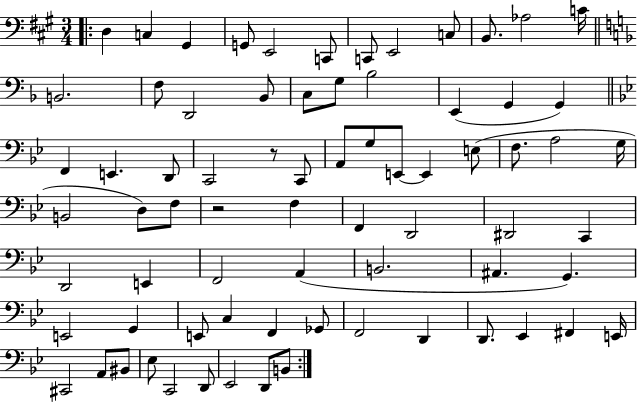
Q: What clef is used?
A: bass